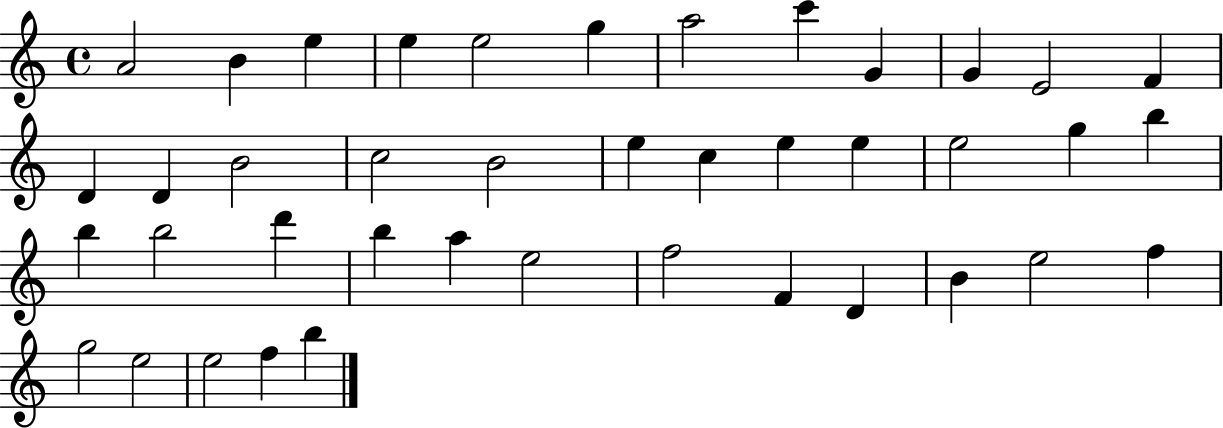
{
  \clef treble
  \time 4/4
  \defaultTimeSignature
  \key c \major
  a'2 b'4 e''4 | e''4 e''2 g''4 | a''2 c'''4 g'4 | g'4 e'2 f'4 | \break d'4 d'4 b'2 | c''2 b'2 | e''4 c''4 e''4 e''4 | e''2 g''4 b''4 | \break b''4 b''2 d'''4 | b''4 a''4 e''2 | f''2 f'4 d'4 | b'4 e''2 f''4 | \break g''2 e''2 | e''2 f''4 b''4 | \bar "|."
}